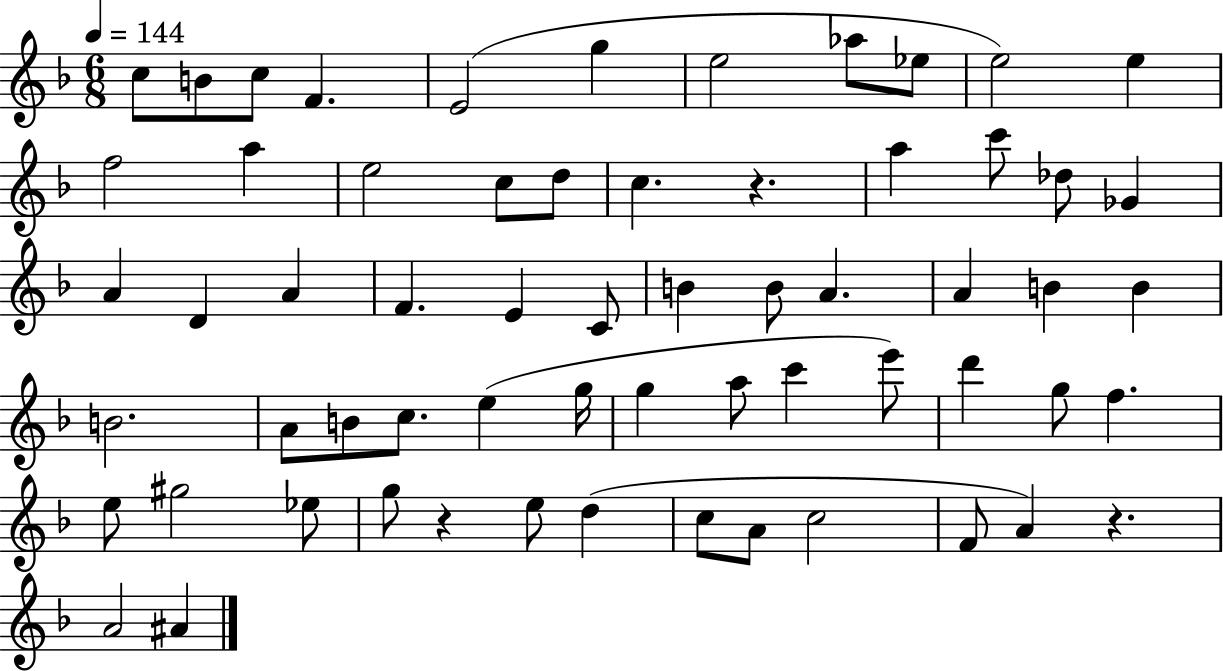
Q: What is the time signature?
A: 6/8